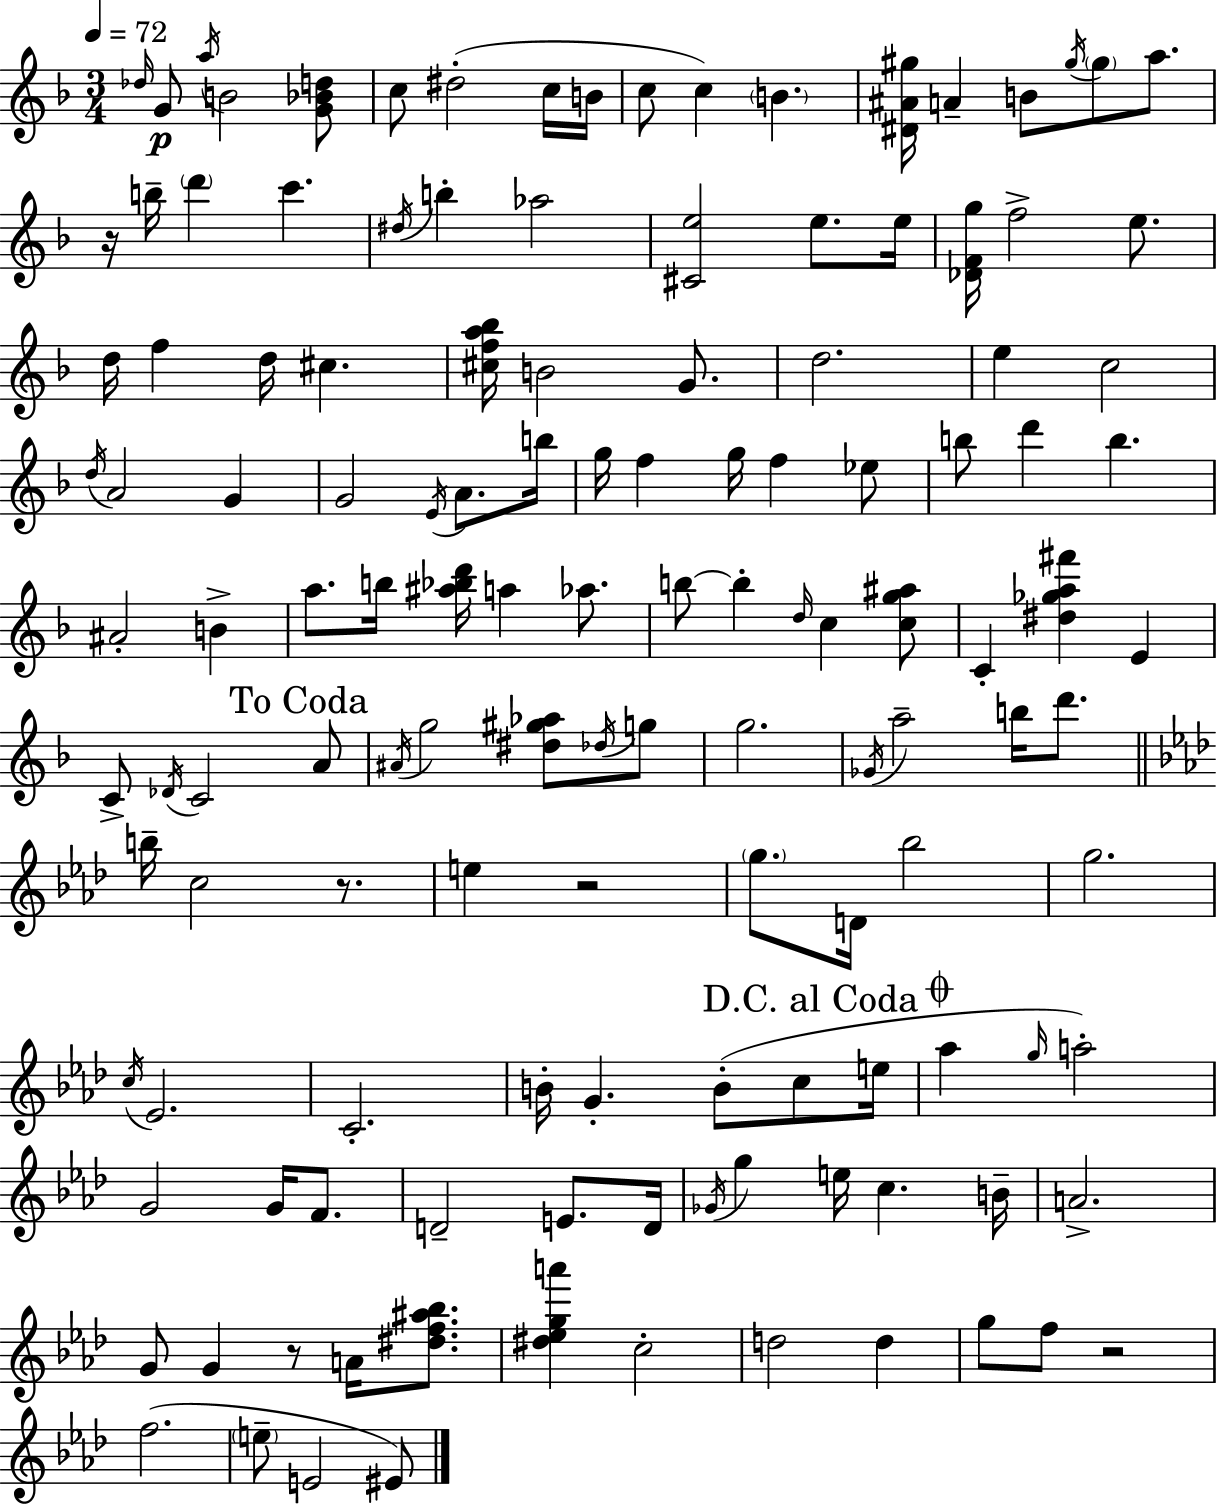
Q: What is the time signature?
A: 3/4